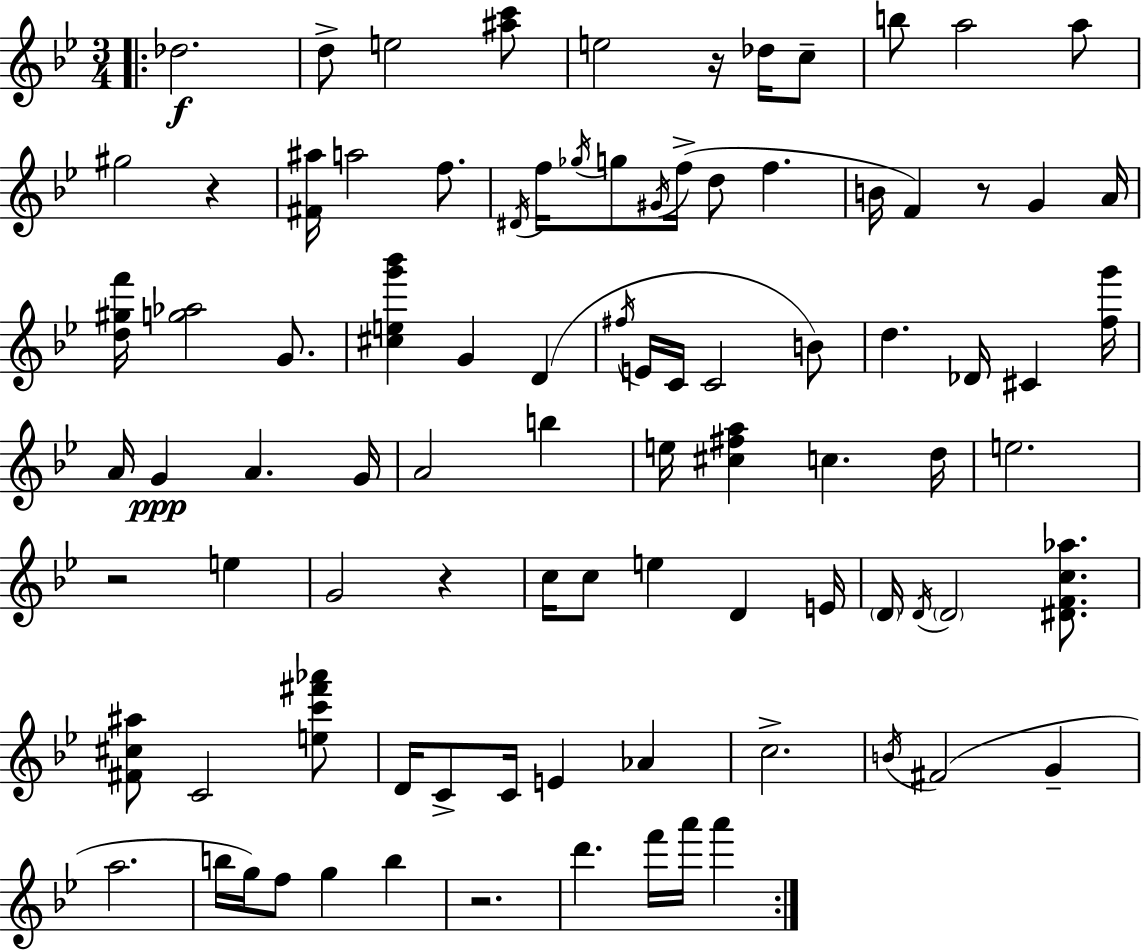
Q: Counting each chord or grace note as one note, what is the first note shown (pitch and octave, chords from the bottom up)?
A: Db5